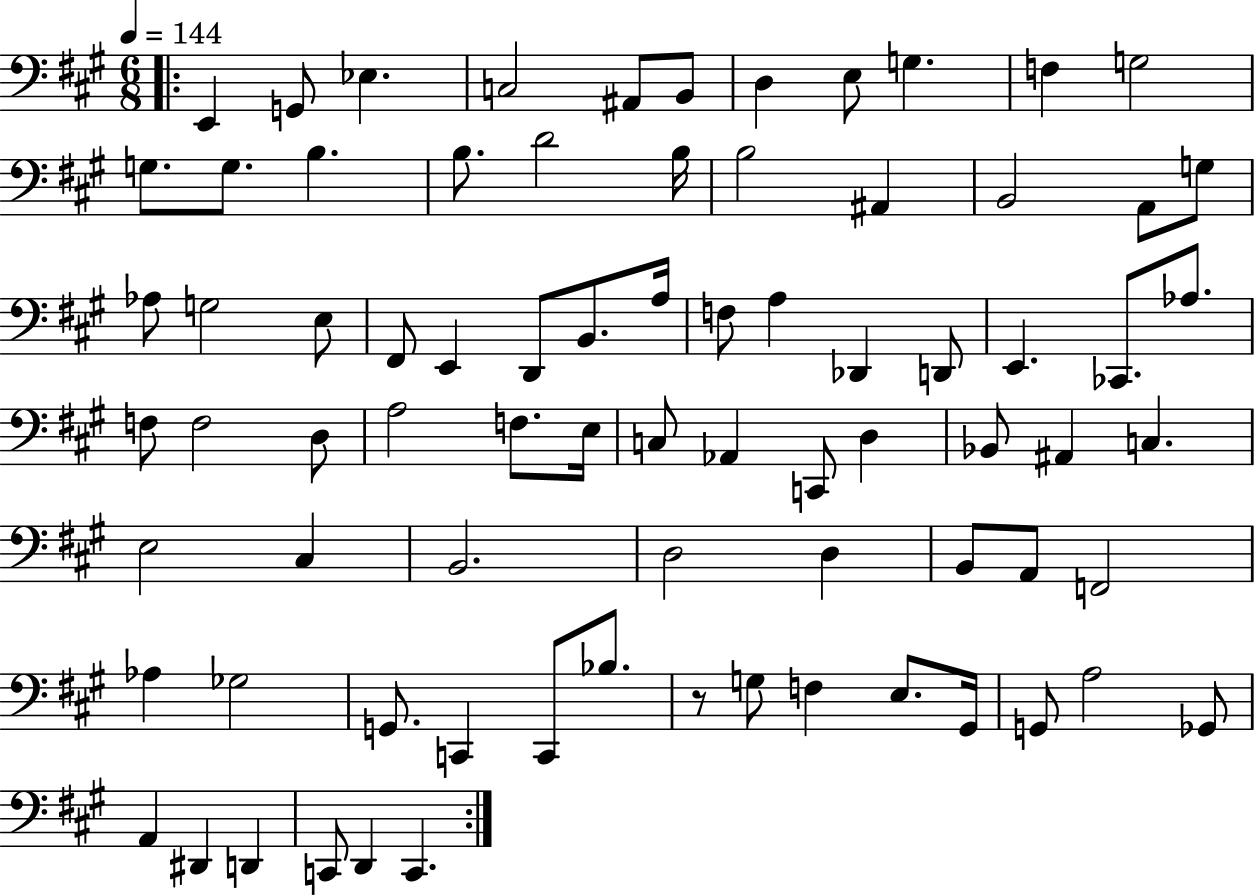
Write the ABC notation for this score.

X:1
T:
M:6/8
L:1/8
Q:1/4=144
K:A clef=bass
|: E,,2 =G,, _E,3 | =C,4 ^A,, B,, | D,2 E, =G,3 | =F,2 =G,4 |
=G,3/2 =G,3/2 B,3 | B,3/2 D4 B,/2 | B,4 ^A,,2 | B,,4 A,, =G, |
_A, =G,4 E, | F,, E,,2 D,, B,,3/2 A,/2 | =F, A,2 _D,,2 =D,, | E,,3 _C,,3/2 _A,3/2 |
=F, =F,4 D, | A,4 =F,3/2 E,/2 | =C, _A,,2 =C,, D,2 | _B,, ^A,,2 =C,3 |
E,4 C,2 | B,,6 | D,4 D,2 | B,, A,, =F,,4 |
_A,2 _G,4 | =G,,3/2 =C,,2 =C,, _B,3/2 | z =G, =F,2 E,3/2 ^G,,/2 | =G,, A,4 _G,, |
A,,2 ^D,,2 =D,,2 | =C,, D,,2 =C,,3 :|